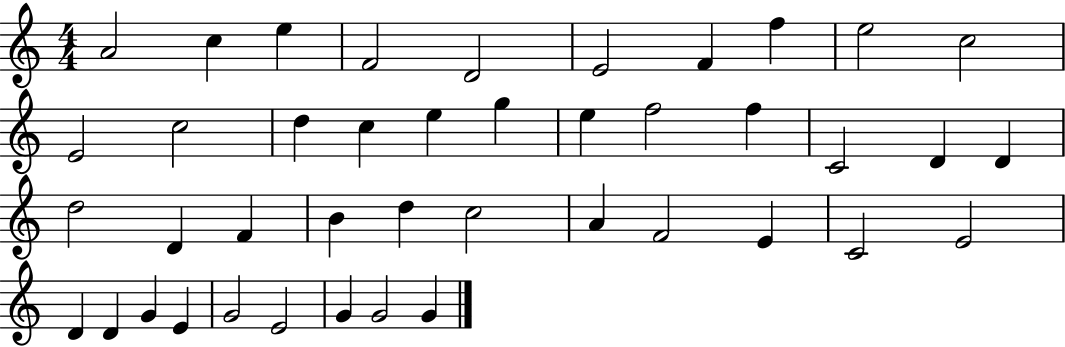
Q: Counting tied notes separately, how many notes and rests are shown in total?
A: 42